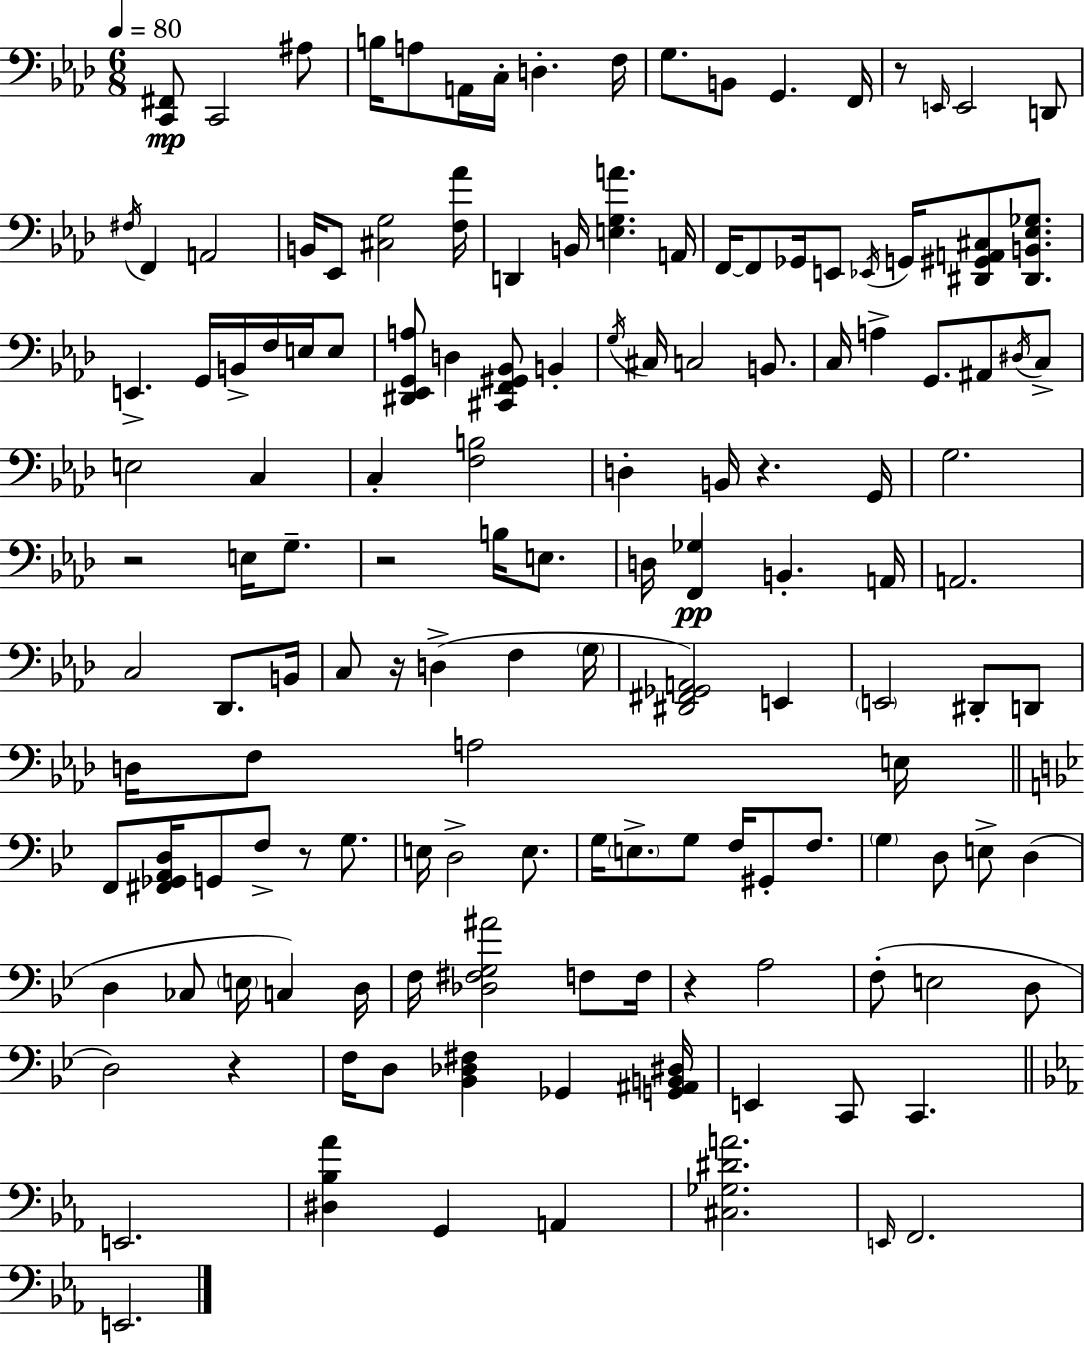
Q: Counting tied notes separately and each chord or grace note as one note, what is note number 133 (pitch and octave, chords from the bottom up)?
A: [C#3,Gb3,D#4,A4]